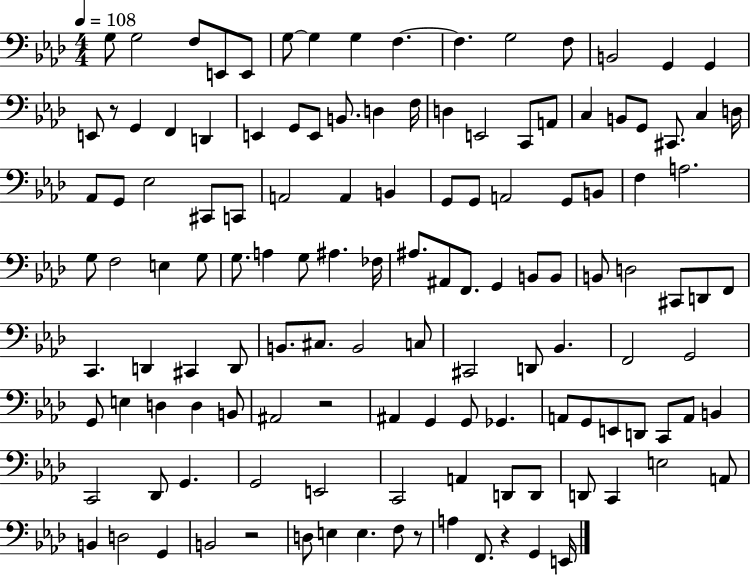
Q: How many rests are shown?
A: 5